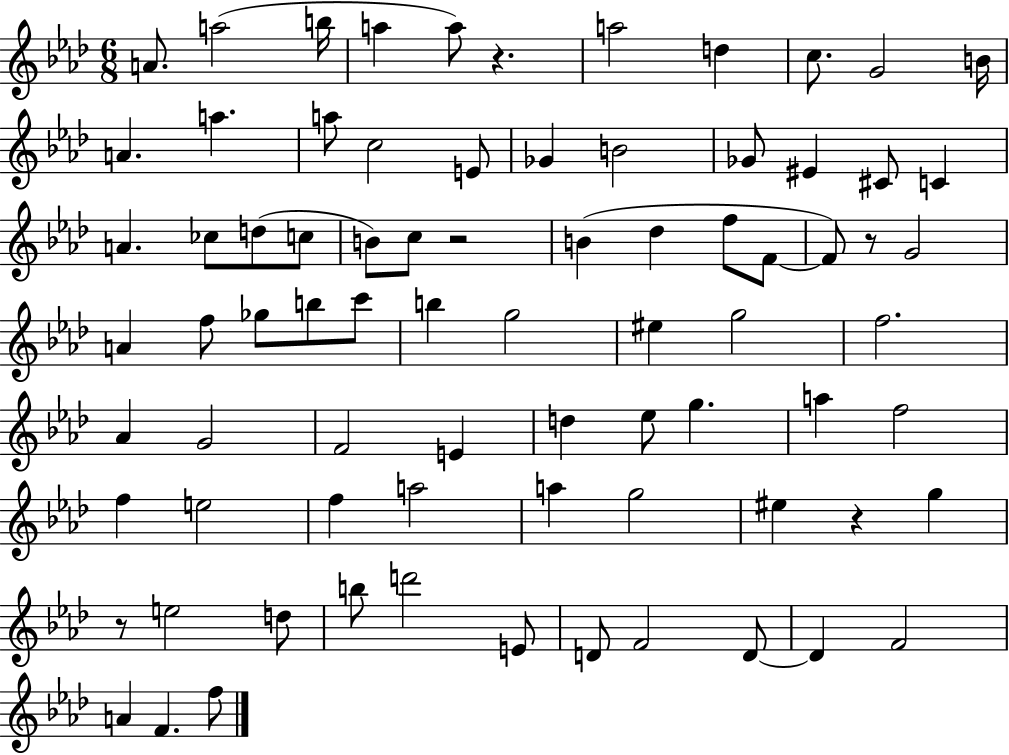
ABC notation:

X:1
T:
M:6/8
L:1/8
K:Ab
=A3/2 (=a4 =b/2 | =a2 =a) z3 | =a4 =d2 | c3/2 G4 =B/2 |
=A3 =a3 | =a c4 =E | _G2 =B4 | _G ^E2 ^C =C2 |
=A3 _c (=d =c | =B) c z4 | (=B2 d2 f F- | F) z G4 |
=A2 f _g =b c' | =b2 g4 | ^e2 g4 | f6 |
A2 G4 | F4 =E2 | =d2 e g3 | =a2 f4 |
f2 =e4 | f2 =a4 | =a2 g4 | ^e2 z2 g2 |
z =e4 =d | =b =d'4 =E | =D F4 =D- | =D2 F4 |
=A2 F3 f |]